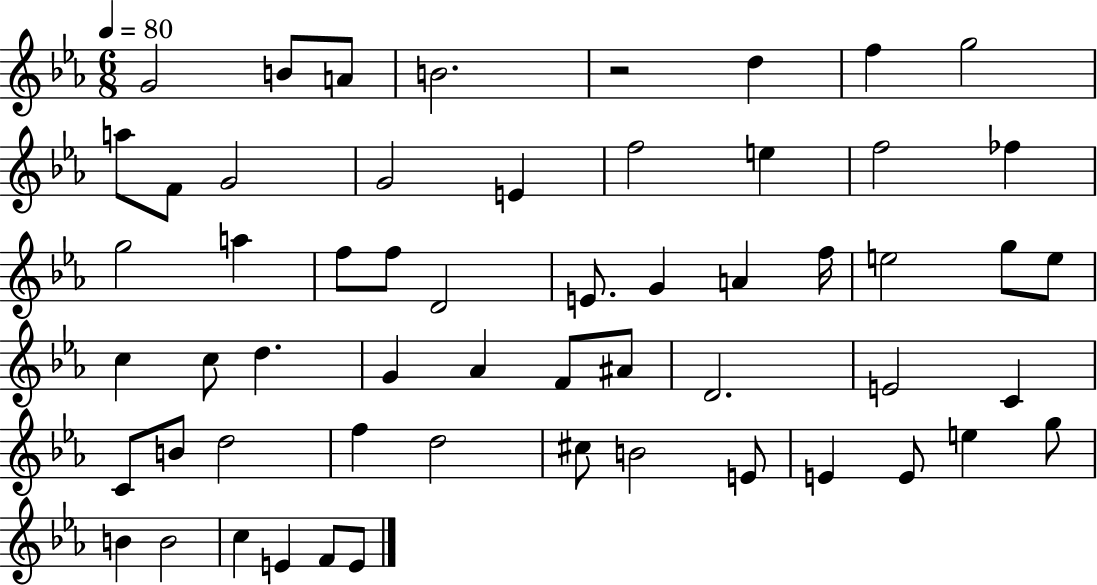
G4/h B4/e A4/e B4/h. R/h D5/q F5/q G5/h A5/e F4/e G4/h G4/h E4/q F5/h E5/q F5/h Fb5/q G5/h A5/q F5/e F5/e D4/h E4/e. G4/q A4/q F5/s E5/h G5/e E5/e C5/q C5/e D5/q. G4/q Ab4/q F4/e A#4/e D4/h. E4/h C4/q C4/e B4/e D5/h F5/q D5/h C#5/e B4/h E4/e E4/q E4/e E5/q G5/e B4/q B4/h C5/q E4/q F4/e E4/e